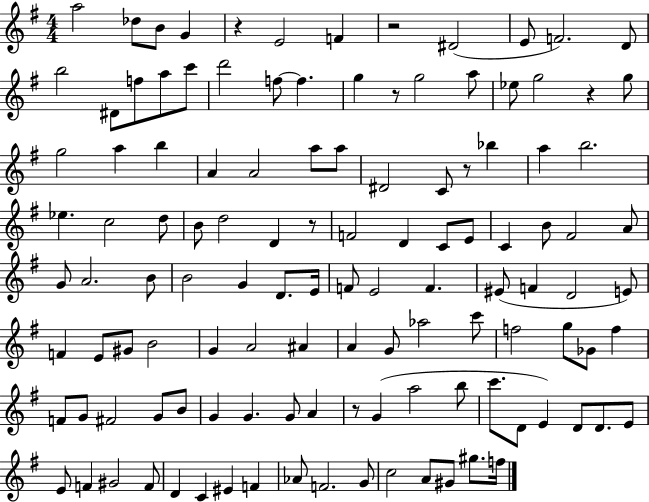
A5/h Db5/e B4/e G4/q R/q E4/h F4/q R/h D#4/h E4/e F4/h. D4/e B5/h D#4/e F5/e A5/e C6/e D6/h F5/e F5/q. G5/q R/e G5/h A5/e Eb5/e G5/h R/q G5/e G5/h A5/q B5/q A4/q A4/h A5/e A5/e D#4/h C4/e R/e Bb5/q A5/q B5/h. Eb5/q. C5/h D5/e B4/e D5/h D4/q R/e F4/h D4/q C4/e E4/e C4/q B4/e F#4/h A4/e G4/e A4/h. B4/e B4/h G4/q D4/e. E4/s F4/e E4/h F4/q. E#4/e F4/q D4/h E4/e F4/q E4/e G#4/e B4/h G4/q A4/h A#4/q A4/q G4/e Ab5/h C6/e F5/h G5/e Gb4/e F5/q F4/e G4/e F#4/h G4/e B4/e G4/q G4/q. G4/e A4/q R/e G4/q A5/h B5/e C6/e. D4/e E4/q D4/e D4/e. E4/e E4/e F4/q G#4/h F4/e D4/q C4/q E#4/q F4/q Ab4/e F4/h. G4/e C5/h A4/e G#4/e G#5/e. F5/s